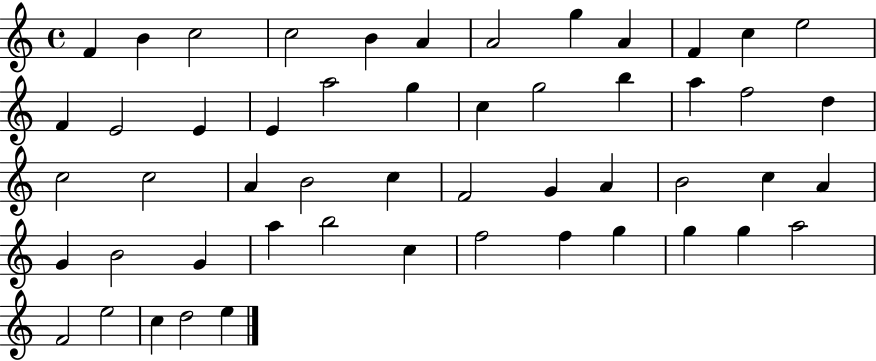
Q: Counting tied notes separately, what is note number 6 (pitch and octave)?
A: A4